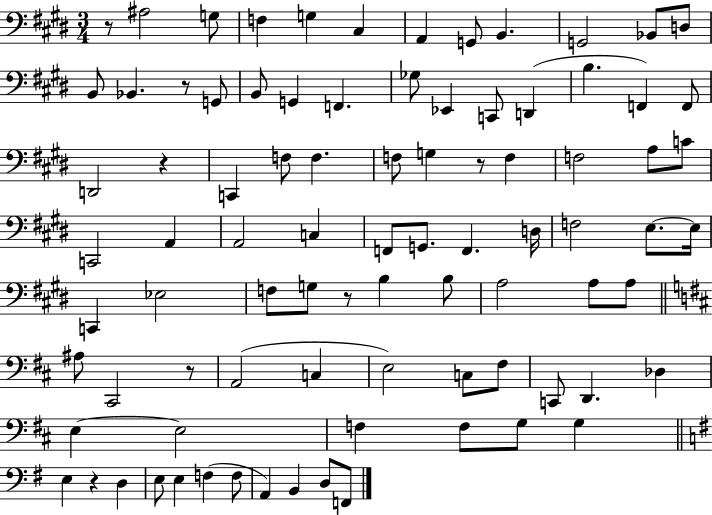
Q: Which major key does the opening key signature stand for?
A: E major